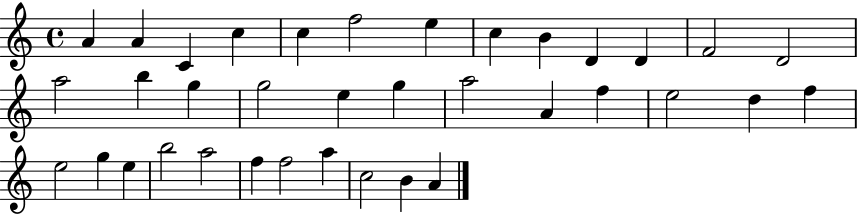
A4/q A4/q C4/q C5/q C5/q F5/h E5/q C5/q B4/q D4/q D4/q F4/h D4/h A5/h B5/q G5/q G5/h E5/q G5/q A5/h A4/q F5/q E5/h D5/q F5/q E5/h G5/q E5/q B5/h A5/h F5/q F5/h A5/q C5/h B4/q A4/q